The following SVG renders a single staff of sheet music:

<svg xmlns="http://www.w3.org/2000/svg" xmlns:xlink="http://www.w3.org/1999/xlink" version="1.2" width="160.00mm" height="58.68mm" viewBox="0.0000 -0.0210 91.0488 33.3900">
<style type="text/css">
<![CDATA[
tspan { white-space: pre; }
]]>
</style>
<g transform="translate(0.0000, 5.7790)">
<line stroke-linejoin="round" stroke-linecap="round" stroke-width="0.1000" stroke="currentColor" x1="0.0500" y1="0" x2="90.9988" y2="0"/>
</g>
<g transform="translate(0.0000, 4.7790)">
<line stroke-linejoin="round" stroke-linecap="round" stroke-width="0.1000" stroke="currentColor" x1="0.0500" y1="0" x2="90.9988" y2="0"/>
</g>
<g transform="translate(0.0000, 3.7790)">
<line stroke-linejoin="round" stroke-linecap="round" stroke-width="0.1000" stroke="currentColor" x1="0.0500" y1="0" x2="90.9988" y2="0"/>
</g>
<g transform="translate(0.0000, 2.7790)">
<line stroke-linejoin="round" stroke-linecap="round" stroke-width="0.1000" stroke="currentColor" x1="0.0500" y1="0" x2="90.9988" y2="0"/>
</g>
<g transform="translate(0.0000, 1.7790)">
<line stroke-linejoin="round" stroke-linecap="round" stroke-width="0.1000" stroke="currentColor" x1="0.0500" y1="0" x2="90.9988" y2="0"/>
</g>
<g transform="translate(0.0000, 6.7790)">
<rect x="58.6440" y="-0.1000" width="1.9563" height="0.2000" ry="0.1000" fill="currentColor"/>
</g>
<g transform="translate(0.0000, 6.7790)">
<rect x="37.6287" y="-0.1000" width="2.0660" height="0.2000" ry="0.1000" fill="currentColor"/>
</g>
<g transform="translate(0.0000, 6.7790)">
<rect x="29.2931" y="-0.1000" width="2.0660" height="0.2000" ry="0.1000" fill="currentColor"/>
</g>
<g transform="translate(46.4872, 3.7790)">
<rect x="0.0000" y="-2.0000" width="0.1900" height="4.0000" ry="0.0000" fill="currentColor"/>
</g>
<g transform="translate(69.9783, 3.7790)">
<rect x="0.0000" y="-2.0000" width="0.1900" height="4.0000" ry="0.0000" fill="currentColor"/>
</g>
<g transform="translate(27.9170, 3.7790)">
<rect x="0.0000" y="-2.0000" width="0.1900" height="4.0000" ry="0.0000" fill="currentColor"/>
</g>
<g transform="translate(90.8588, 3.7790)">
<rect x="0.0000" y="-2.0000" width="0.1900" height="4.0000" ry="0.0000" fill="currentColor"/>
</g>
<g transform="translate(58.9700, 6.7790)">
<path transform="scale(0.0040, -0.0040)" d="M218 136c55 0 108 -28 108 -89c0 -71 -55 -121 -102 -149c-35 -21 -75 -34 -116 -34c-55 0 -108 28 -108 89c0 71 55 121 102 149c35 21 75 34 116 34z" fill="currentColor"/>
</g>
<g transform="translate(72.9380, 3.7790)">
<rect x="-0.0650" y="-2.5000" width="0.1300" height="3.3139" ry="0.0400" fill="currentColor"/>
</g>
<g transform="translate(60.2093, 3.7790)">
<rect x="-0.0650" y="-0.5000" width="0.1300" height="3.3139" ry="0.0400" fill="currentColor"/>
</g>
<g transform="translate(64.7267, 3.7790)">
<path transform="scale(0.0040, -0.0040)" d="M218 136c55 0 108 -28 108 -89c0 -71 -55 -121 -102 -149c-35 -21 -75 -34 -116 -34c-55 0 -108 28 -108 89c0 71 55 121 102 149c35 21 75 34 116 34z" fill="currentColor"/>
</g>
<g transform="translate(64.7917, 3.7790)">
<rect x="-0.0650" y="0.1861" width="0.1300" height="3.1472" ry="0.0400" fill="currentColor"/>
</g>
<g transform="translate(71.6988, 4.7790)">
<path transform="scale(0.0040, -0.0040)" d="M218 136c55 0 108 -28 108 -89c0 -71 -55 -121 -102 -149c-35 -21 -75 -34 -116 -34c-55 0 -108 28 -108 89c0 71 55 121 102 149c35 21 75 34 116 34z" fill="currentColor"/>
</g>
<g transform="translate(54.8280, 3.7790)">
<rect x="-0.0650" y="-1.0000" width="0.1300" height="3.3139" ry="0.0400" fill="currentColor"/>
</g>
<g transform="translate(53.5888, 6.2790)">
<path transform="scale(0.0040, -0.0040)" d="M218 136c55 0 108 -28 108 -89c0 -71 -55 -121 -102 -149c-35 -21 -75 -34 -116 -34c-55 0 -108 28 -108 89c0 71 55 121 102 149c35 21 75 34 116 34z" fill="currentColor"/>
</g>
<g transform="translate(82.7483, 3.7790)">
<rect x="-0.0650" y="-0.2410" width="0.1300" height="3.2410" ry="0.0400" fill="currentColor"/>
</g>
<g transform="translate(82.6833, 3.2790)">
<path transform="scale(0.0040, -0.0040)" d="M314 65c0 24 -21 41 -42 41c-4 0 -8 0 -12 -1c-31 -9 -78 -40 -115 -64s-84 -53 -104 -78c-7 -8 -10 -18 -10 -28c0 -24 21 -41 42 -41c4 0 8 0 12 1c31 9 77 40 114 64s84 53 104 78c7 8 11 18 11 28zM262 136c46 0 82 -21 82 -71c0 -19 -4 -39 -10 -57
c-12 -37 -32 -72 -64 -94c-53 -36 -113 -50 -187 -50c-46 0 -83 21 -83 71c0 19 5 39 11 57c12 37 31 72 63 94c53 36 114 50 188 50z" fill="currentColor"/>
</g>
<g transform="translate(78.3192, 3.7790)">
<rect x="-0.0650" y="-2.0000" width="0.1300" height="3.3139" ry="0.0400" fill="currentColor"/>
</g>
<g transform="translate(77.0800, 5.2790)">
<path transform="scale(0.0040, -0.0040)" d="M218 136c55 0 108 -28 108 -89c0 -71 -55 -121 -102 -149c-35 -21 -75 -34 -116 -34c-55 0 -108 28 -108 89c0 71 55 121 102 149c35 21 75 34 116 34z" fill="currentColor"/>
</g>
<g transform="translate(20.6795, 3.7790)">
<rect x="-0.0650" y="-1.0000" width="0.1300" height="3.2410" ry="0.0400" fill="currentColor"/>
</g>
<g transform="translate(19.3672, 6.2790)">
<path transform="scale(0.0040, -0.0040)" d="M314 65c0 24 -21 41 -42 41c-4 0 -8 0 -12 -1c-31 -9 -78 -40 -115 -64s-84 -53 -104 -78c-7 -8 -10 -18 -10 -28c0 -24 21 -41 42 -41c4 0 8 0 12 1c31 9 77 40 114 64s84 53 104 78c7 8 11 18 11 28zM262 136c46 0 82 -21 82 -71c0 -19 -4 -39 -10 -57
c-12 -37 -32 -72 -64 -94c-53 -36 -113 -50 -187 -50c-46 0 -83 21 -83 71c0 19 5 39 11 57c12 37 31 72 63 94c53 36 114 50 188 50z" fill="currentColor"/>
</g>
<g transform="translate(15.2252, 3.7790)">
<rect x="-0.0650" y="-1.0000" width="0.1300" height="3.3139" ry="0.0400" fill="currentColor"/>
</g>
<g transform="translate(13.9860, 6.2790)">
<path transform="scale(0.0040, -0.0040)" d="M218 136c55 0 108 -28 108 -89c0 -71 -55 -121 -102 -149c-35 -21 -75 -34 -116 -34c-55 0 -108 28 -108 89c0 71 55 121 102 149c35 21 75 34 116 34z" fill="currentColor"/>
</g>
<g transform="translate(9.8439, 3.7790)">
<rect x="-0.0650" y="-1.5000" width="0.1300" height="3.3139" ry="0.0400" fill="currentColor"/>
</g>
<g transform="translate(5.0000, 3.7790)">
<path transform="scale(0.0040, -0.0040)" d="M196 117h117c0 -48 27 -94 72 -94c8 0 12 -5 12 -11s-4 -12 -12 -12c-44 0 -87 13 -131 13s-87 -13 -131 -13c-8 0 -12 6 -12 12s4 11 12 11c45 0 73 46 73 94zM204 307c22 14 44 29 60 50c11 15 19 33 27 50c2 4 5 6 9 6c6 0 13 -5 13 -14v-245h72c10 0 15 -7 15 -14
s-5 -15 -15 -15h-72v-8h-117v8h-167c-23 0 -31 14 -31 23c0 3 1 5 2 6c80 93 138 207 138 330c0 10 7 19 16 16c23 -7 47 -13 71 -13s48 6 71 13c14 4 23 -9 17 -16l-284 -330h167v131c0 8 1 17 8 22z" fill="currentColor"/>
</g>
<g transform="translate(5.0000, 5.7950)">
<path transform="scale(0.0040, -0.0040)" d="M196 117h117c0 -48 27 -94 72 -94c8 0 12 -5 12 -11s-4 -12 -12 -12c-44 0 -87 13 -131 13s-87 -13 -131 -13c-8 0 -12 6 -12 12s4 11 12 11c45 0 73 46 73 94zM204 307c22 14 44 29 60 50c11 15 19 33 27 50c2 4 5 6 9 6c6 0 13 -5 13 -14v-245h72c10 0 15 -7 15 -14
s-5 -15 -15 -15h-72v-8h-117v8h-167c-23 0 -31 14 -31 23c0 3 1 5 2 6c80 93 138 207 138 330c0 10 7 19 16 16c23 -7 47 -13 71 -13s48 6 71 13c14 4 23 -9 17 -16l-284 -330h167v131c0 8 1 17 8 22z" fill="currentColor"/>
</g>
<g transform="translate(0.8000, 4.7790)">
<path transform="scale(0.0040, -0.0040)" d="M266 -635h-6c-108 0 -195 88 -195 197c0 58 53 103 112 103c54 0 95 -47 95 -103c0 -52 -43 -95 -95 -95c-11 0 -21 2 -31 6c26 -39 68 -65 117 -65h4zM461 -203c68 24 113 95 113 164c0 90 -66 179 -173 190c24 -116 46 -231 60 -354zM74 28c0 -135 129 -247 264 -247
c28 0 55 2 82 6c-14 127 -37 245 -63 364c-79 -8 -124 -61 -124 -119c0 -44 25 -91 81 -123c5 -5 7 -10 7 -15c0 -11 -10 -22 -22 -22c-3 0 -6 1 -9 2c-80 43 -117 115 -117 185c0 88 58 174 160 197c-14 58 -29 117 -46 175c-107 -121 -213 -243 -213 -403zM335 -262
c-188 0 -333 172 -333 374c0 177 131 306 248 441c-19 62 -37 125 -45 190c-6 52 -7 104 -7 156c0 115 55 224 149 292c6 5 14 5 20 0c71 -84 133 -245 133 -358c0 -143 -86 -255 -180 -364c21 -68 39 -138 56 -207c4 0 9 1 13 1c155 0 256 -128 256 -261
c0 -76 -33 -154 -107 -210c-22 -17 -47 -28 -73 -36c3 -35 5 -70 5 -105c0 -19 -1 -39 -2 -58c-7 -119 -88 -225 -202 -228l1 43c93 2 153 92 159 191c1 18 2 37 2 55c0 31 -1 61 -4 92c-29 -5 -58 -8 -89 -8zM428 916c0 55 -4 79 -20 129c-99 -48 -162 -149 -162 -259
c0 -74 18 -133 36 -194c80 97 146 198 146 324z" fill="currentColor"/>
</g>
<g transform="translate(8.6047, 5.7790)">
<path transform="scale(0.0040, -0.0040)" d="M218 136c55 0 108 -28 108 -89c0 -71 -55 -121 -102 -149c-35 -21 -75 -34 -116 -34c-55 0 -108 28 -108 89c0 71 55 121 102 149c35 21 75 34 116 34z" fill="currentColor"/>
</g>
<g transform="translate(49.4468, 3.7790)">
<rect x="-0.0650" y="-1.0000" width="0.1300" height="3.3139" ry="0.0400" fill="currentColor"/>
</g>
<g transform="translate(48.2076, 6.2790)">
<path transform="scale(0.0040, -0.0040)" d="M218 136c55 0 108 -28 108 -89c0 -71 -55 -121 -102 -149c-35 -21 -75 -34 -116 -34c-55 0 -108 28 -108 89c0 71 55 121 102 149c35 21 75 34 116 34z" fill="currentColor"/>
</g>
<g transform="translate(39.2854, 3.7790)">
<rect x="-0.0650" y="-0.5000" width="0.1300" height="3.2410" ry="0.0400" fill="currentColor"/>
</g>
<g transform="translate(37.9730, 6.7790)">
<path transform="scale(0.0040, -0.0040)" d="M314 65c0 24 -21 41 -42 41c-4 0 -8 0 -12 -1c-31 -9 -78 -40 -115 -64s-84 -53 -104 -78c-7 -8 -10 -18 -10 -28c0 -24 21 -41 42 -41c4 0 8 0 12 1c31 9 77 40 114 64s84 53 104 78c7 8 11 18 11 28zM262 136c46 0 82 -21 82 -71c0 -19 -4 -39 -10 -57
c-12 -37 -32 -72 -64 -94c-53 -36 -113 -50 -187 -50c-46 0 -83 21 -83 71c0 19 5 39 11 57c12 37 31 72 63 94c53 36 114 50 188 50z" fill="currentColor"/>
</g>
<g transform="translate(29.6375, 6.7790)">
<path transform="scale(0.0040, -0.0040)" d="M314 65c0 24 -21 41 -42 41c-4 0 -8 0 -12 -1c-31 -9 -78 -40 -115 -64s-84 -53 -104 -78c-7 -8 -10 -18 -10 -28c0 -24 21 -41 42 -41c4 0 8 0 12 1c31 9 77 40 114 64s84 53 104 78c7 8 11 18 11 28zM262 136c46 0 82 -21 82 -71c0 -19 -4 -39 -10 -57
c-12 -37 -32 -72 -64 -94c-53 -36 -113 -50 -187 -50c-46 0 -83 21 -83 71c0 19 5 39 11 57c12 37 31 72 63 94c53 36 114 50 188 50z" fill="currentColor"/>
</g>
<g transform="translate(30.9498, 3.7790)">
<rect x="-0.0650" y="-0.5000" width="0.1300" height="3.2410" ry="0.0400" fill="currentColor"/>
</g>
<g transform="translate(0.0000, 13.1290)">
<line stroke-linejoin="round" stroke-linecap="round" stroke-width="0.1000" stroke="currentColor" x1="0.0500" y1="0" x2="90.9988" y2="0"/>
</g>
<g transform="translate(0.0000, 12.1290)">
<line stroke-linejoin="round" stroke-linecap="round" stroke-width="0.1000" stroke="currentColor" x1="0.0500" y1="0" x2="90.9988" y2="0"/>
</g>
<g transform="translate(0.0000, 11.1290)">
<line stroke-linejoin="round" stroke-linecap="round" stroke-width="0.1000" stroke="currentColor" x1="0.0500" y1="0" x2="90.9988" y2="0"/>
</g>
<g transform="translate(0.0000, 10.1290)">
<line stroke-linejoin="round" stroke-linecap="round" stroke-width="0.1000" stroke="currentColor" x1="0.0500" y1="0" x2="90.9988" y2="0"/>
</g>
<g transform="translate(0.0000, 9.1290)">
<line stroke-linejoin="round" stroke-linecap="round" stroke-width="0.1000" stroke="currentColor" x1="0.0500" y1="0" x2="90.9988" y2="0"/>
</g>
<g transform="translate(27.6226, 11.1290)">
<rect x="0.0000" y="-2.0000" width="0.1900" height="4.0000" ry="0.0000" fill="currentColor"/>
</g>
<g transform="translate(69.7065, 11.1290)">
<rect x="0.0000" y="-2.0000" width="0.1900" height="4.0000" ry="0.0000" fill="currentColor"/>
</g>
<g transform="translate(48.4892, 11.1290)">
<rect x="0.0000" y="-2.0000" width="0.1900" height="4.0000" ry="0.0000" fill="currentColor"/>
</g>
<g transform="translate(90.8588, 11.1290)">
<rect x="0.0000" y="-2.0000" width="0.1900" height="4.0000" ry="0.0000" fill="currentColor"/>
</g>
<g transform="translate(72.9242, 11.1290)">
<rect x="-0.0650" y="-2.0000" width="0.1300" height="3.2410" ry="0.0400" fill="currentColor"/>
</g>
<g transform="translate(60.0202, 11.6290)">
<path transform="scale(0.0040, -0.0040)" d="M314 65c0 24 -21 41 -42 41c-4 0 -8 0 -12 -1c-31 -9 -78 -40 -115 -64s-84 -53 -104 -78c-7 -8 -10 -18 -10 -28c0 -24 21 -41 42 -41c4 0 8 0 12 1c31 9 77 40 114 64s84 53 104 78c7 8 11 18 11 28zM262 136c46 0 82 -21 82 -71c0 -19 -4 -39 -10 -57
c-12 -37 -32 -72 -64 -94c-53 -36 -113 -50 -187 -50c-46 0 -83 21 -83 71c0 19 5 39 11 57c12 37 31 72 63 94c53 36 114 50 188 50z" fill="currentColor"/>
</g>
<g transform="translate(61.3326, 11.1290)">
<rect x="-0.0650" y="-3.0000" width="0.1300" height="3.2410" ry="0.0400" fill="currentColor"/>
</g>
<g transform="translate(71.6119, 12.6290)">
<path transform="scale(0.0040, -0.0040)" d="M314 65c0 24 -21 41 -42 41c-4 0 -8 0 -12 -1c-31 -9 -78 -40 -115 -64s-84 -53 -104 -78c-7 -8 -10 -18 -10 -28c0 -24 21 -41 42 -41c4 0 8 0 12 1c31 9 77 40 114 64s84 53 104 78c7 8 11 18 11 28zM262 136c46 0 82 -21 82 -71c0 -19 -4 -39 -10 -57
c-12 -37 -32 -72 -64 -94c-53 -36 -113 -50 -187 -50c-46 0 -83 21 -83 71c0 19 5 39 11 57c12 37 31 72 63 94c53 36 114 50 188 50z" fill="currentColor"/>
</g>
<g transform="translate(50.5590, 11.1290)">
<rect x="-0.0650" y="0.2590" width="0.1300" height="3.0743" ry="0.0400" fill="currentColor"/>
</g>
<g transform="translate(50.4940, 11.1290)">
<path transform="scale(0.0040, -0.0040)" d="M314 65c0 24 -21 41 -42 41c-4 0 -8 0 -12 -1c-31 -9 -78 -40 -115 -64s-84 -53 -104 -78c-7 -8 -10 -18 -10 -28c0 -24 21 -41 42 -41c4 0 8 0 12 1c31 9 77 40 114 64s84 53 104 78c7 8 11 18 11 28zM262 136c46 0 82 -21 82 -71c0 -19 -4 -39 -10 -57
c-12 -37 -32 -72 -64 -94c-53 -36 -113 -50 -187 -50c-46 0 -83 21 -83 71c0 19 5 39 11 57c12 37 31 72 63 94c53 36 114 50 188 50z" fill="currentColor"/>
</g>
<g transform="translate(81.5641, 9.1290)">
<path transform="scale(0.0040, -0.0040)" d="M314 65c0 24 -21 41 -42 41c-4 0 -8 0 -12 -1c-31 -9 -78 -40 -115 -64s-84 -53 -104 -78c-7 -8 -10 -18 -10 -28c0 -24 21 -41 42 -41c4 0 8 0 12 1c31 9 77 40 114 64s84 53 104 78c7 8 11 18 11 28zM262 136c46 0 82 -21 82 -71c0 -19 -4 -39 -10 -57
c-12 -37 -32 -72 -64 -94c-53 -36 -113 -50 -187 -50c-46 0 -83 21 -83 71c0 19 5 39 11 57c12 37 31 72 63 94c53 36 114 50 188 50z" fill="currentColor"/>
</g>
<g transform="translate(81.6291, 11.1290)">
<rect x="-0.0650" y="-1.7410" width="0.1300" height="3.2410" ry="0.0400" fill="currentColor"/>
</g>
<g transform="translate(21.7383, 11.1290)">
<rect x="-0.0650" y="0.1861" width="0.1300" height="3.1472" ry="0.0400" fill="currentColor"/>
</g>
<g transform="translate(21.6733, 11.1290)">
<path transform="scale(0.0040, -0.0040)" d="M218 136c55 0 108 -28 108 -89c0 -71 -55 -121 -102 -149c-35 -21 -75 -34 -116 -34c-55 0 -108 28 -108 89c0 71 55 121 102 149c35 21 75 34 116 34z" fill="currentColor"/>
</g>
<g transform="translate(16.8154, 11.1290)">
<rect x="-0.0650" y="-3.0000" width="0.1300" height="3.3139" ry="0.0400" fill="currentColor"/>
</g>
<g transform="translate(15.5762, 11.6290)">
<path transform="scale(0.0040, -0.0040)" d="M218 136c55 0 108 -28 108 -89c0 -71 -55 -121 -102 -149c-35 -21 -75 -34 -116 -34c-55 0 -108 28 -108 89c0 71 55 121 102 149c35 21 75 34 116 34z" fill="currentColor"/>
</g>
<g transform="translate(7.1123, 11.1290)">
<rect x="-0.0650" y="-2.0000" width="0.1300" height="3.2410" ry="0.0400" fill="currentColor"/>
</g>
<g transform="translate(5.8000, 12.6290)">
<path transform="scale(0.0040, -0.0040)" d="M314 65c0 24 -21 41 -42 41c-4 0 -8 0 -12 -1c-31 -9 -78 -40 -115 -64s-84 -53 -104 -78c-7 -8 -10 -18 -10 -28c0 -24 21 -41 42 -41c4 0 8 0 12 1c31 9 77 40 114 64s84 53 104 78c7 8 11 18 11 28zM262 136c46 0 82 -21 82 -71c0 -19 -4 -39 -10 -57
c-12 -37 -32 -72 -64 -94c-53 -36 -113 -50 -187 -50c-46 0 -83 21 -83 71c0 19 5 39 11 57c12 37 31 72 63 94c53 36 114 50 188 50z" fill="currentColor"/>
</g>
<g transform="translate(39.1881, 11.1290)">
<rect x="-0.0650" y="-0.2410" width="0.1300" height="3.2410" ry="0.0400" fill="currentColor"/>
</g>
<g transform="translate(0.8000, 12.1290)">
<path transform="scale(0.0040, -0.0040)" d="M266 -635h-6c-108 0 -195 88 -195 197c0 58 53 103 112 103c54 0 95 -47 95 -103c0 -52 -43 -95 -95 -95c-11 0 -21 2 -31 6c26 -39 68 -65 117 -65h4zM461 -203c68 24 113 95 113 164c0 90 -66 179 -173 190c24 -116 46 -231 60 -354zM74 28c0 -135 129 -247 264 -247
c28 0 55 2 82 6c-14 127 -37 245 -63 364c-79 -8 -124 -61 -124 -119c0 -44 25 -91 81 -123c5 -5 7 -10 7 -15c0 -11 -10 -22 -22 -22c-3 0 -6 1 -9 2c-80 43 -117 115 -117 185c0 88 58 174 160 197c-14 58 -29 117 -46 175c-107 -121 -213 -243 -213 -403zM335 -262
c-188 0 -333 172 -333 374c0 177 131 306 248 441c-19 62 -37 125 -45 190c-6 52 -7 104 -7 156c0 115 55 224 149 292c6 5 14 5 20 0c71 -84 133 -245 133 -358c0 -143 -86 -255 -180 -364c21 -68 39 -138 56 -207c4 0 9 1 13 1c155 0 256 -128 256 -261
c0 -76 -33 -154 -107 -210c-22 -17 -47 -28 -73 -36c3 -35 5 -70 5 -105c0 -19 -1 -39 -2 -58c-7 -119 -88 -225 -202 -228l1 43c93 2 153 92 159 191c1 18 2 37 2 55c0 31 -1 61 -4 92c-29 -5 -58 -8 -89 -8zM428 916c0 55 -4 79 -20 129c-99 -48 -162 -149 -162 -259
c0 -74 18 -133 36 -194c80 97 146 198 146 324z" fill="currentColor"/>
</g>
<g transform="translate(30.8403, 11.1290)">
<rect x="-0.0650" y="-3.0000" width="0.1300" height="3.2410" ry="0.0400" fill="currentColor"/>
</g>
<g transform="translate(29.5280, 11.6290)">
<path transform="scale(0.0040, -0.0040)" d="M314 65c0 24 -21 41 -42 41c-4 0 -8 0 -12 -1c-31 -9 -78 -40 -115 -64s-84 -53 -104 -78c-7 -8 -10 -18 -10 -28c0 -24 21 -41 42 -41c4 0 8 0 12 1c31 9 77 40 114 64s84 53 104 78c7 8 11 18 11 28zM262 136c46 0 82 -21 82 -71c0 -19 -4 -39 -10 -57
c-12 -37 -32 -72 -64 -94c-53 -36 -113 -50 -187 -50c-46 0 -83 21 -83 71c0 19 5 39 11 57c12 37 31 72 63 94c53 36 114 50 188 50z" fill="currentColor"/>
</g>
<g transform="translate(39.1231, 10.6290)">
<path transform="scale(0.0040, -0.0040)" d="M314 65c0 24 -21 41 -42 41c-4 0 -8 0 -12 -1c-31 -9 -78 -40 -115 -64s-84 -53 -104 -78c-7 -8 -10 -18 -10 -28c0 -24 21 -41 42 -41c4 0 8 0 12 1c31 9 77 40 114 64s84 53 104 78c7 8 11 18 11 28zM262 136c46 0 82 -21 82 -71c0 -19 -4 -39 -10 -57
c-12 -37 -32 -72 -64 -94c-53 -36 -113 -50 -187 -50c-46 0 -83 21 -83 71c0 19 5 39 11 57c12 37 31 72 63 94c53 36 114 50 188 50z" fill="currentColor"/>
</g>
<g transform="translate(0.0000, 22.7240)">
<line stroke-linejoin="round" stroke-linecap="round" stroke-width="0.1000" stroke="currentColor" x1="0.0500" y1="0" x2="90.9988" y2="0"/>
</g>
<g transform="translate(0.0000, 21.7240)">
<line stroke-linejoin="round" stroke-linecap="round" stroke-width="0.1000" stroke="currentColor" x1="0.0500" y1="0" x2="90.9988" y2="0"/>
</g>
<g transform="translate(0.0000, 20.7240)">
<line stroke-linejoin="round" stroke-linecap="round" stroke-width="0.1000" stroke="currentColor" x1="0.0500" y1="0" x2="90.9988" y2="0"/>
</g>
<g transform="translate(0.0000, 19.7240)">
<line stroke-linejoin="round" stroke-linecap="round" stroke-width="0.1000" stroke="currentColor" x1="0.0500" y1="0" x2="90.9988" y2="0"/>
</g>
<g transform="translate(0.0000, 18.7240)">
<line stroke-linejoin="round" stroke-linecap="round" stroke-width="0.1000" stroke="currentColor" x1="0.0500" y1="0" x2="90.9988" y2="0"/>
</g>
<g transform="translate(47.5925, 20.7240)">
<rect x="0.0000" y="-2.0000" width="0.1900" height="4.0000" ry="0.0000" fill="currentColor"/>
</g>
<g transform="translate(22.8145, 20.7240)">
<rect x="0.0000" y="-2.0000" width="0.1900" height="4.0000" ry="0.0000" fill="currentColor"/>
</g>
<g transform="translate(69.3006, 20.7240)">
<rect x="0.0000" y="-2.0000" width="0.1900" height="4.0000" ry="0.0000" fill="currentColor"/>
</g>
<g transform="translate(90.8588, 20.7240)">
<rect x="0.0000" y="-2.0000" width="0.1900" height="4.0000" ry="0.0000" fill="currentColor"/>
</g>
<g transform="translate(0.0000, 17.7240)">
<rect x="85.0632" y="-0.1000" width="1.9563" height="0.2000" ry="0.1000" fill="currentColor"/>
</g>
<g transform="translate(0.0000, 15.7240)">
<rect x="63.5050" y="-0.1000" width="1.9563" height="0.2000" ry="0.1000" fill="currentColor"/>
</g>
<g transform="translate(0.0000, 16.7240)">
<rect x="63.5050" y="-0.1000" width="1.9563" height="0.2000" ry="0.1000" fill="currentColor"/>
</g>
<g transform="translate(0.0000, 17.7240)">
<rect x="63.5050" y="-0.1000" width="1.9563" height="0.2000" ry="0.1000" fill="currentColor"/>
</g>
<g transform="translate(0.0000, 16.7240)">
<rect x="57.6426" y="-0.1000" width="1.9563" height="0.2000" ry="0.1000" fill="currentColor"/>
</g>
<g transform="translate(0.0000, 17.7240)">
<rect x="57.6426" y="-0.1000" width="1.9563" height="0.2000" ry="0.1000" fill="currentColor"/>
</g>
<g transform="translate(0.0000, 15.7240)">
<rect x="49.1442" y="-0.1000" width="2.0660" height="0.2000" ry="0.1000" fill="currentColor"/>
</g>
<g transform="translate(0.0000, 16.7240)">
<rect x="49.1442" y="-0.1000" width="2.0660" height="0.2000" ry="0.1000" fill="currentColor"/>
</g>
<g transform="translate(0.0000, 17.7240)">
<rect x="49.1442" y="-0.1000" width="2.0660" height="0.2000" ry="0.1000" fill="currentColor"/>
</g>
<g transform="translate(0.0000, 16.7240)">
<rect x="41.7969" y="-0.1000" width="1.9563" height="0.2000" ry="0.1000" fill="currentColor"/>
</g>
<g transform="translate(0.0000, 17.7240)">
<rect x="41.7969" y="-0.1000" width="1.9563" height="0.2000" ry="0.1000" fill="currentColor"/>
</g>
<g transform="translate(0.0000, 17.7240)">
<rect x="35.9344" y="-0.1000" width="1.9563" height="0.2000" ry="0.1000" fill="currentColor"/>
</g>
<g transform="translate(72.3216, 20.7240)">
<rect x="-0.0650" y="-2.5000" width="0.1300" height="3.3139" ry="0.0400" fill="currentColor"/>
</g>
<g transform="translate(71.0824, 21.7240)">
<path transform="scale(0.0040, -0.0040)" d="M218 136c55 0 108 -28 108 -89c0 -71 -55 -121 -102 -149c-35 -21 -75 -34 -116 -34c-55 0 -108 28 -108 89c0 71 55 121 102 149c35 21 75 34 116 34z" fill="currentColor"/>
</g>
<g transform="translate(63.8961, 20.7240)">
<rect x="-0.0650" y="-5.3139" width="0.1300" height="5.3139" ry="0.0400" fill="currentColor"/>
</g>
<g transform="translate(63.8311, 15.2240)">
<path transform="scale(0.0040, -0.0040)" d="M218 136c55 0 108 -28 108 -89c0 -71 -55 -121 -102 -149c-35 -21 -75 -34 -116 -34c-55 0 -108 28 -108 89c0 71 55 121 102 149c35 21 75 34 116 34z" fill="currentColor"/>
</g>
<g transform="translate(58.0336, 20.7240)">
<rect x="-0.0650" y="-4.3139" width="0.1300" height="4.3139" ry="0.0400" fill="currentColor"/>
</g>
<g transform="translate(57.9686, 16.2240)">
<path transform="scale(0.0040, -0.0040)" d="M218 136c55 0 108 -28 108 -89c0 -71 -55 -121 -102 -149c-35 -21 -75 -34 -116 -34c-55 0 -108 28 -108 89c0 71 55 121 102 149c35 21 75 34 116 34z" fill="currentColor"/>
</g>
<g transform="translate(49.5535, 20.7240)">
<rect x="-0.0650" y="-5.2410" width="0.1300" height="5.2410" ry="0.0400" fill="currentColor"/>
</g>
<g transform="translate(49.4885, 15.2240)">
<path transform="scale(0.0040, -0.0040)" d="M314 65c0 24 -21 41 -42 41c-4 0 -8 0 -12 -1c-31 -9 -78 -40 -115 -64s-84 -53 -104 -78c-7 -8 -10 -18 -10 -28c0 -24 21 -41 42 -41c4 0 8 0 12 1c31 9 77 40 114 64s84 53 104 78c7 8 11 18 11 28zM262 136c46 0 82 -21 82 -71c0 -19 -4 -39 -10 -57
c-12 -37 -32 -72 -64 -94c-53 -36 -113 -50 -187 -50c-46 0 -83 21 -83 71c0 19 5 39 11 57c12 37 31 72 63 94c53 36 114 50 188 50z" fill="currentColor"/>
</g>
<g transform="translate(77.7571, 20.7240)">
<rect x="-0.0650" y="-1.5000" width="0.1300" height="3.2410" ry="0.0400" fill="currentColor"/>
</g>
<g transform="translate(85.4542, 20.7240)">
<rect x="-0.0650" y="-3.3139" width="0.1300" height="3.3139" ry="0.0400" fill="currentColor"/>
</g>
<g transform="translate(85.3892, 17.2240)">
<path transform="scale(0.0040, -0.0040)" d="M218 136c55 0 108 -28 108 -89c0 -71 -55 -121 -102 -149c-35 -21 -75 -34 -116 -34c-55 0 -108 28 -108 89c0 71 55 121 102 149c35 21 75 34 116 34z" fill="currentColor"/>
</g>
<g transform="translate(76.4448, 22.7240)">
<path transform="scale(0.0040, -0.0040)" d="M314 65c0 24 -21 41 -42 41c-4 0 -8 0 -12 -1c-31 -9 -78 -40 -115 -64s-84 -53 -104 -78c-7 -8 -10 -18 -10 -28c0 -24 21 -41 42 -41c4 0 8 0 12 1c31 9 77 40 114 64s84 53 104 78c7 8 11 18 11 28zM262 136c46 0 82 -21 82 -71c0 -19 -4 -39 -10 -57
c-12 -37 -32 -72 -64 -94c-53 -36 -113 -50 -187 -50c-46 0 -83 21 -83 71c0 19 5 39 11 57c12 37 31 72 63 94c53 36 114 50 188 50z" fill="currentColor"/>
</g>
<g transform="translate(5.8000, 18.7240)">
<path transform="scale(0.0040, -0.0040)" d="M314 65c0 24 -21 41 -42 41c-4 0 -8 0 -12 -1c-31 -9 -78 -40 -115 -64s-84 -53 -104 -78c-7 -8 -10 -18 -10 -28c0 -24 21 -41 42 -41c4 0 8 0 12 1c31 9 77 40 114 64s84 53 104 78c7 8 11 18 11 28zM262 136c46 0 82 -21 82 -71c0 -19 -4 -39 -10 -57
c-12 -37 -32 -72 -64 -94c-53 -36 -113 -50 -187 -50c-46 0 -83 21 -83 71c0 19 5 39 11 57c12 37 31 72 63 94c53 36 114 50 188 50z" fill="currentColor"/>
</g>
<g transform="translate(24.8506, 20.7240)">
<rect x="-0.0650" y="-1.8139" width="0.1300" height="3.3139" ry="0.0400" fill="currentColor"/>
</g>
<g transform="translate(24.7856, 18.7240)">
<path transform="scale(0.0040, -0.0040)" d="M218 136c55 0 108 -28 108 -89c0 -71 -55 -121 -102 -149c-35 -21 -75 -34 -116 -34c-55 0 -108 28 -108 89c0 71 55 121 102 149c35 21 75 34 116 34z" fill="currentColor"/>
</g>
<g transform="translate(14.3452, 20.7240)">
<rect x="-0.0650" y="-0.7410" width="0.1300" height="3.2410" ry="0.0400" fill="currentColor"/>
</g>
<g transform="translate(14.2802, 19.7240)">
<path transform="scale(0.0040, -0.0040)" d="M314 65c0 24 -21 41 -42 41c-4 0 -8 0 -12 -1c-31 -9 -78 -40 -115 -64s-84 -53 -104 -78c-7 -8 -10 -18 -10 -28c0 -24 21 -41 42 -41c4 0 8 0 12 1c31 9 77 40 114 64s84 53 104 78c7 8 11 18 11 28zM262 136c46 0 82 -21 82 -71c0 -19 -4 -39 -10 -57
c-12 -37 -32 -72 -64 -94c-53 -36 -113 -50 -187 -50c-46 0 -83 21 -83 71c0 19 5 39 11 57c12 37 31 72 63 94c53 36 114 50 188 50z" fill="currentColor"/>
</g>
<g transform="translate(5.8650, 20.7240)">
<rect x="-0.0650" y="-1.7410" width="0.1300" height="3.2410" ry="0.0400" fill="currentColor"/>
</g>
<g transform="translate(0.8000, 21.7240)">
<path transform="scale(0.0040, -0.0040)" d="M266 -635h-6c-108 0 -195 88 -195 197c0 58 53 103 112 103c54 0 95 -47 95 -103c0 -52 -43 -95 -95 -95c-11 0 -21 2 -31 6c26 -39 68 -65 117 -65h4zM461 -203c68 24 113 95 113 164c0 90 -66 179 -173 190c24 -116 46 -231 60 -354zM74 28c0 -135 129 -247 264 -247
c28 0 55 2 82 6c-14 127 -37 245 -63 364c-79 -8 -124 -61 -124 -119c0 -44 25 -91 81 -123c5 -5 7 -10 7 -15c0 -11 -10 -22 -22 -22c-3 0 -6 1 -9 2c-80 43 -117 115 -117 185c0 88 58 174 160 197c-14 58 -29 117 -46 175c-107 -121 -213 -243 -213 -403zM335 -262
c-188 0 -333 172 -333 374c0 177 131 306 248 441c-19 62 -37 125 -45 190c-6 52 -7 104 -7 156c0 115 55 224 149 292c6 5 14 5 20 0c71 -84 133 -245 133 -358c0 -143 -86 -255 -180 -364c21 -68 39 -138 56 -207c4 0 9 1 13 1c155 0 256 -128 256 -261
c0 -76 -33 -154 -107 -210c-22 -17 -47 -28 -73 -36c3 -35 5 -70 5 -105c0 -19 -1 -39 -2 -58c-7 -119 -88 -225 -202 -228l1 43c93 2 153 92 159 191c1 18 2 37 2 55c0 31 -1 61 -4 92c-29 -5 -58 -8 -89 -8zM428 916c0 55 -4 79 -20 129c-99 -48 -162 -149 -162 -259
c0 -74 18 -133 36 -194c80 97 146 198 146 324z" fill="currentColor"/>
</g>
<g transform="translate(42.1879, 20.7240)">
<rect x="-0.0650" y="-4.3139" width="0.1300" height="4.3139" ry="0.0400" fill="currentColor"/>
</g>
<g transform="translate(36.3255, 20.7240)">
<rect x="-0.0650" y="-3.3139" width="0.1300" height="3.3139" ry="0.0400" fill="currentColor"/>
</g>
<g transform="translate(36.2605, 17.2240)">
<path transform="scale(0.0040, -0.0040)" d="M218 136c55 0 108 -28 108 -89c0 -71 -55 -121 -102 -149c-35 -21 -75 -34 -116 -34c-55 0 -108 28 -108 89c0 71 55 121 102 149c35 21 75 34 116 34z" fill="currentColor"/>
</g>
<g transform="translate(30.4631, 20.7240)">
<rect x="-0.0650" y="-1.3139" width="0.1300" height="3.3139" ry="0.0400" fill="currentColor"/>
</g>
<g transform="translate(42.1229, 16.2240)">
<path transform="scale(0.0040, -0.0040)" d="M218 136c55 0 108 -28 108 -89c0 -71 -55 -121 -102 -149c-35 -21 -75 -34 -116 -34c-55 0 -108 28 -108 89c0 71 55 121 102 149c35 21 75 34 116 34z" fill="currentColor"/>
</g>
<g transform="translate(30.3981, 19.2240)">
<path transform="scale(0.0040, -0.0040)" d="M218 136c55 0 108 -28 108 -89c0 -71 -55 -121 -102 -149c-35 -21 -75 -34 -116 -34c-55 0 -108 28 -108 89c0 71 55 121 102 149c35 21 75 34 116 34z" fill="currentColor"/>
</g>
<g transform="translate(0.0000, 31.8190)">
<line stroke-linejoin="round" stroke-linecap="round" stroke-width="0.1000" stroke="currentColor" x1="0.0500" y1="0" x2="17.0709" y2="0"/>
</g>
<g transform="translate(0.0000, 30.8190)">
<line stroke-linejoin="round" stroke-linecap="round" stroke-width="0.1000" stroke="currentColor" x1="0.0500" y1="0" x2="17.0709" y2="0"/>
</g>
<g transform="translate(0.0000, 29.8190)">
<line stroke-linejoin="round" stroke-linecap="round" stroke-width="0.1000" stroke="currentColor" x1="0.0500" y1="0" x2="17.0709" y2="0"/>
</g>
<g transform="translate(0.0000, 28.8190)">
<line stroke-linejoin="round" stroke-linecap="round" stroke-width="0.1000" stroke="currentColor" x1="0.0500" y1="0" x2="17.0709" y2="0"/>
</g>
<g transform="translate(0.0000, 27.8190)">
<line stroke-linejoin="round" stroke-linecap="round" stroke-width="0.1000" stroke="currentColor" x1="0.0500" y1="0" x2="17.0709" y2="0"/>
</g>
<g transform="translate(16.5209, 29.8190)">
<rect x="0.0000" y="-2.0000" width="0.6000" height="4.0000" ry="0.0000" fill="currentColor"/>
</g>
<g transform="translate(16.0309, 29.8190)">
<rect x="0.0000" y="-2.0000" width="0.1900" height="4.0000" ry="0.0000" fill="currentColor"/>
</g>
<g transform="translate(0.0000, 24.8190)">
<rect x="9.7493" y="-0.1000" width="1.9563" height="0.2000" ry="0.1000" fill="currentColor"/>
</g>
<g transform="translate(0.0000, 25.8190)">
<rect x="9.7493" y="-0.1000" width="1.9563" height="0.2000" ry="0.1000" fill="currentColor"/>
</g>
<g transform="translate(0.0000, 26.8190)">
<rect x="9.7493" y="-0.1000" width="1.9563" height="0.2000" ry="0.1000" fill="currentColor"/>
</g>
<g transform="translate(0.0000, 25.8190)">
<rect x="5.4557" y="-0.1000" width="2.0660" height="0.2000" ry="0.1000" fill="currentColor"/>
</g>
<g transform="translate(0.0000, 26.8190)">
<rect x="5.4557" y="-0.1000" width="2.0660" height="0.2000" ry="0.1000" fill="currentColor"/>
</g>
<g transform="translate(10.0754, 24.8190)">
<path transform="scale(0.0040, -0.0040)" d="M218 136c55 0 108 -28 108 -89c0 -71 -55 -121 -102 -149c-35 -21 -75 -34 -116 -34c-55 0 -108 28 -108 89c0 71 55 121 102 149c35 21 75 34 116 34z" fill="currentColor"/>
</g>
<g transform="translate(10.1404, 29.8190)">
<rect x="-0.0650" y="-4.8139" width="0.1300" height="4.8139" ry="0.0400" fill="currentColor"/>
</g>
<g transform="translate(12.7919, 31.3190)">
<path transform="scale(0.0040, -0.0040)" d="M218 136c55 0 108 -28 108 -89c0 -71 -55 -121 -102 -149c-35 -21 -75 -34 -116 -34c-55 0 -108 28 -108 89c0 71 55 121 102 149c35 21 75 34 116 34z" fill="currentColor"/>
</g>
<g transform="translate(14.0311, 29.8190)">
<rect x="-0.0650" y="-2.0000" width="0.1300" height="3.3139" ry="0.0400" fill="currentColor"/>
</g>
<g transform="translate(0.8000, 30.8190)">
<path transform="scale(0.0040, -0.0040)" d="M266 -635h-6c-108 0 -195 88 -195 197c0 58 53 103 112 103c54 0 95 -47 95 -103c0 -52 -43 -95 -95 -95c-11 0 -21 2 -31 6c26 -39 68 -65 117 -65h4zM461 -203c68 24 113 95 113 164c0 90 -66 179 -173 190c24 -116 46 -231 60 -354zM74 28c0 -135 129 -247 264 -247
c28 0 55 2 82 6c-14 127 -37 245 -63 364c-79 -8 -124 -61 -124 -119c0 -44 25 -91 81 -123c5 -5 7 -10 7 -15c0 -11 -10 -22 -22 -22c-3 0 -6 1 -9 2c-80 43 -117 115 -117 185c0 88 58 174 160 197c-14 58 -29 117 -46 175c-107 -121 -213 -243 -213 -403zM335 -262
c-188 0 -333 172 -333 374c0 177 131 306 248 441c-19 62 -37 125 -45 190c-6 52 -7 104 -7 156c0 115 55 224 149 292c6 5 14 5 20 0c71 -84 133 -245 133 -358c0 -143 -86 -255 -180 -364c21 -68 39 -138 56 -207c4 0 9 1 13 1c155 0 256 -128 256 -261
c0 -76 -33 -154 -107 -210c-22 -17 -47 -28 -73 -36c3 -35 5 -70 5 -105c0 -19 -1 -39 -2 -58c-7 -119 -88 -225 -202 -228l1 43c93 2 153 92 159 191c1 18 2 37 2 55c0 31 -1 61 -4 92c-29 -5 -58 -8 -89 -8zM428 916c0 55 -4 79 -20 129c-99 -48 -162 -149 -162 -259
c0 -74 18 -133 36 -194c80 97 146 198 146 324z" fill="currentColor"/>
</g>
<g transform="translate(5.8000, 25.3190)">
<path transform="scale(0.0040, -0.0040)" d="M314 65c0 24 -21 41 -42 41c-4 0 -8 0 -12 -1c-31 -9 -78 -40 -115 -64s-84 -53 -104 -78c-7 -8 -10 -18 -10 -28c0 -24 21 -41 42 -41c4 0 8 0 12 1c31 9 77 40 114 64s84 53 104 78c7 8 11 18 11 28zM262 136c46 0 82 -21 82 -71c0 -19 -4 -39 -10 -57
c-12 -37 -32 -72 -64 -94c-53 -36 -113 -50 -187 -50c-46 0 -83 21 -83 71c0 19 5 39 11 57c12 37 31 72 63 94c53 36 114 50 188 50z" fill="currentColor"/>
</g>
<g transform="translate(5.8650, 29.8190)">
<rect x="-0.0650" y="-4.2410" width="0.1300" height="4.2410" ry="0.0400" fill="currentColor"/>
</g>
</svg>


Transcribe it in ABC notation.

X:1
T:
M:4/4
L:1/8
K:C
E2 D2 D4 | C4 C4 | D2 D2 C2 B2 | G2 F2 c4 |
F4 A2 B2 | A4 c4 | B4 A4 | F4 f4 |
f4 d4 | f2 e2 b2 d'2 | f'4 d'2 f'2 | G2 E4 b2 |
d'4 e'2 F2 |]